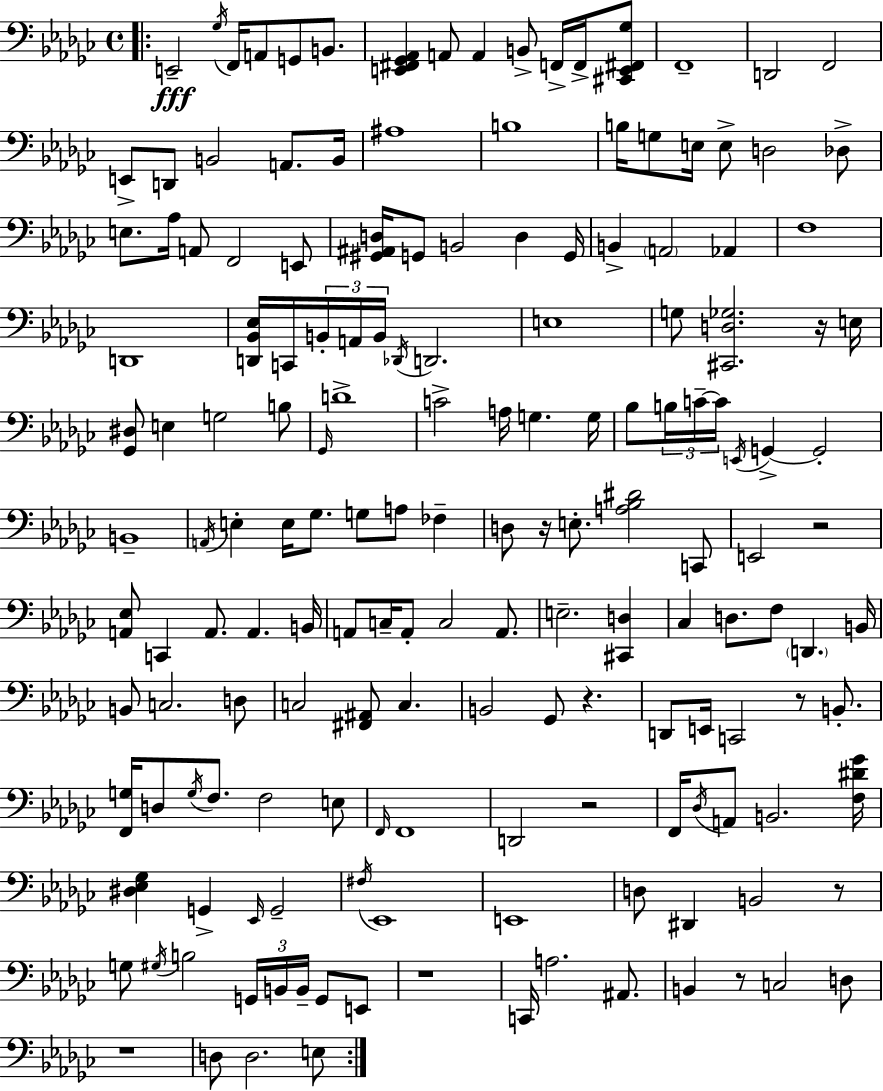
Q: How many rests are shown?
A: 10